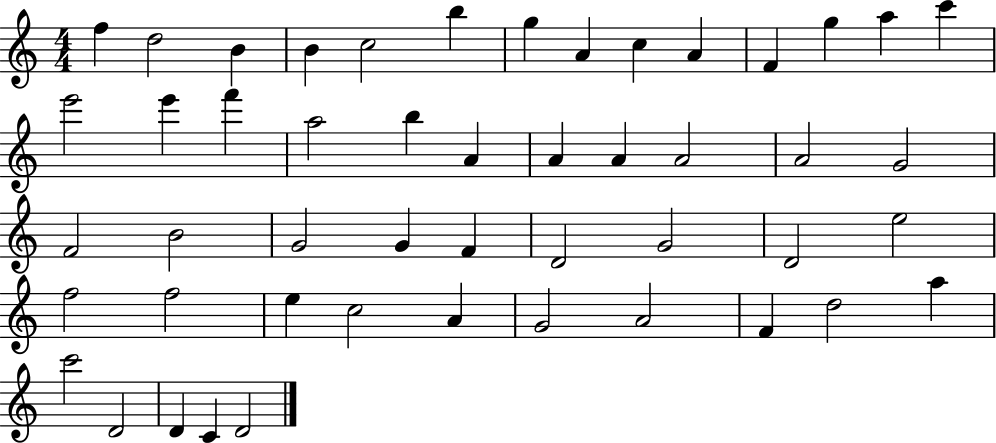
F5/q D5/h B4/q B4/q C5/h B5/q G5/q A4/q C5/q A4/q F4/q G5/q A5/q C6/q E6/h E6/q F6/q A5/h B5/q A4/q A4/q A4/q A4/h A4/h G4/h F4/h B4/h G4/h G4/q F4/q D4/h G4/h D4/h E5/h F5/h F5/h E5/q C5/h A4/q G4/h A4/h F4/q D5/h A5/q C6/h D4/h D4/q C4/q D4/h